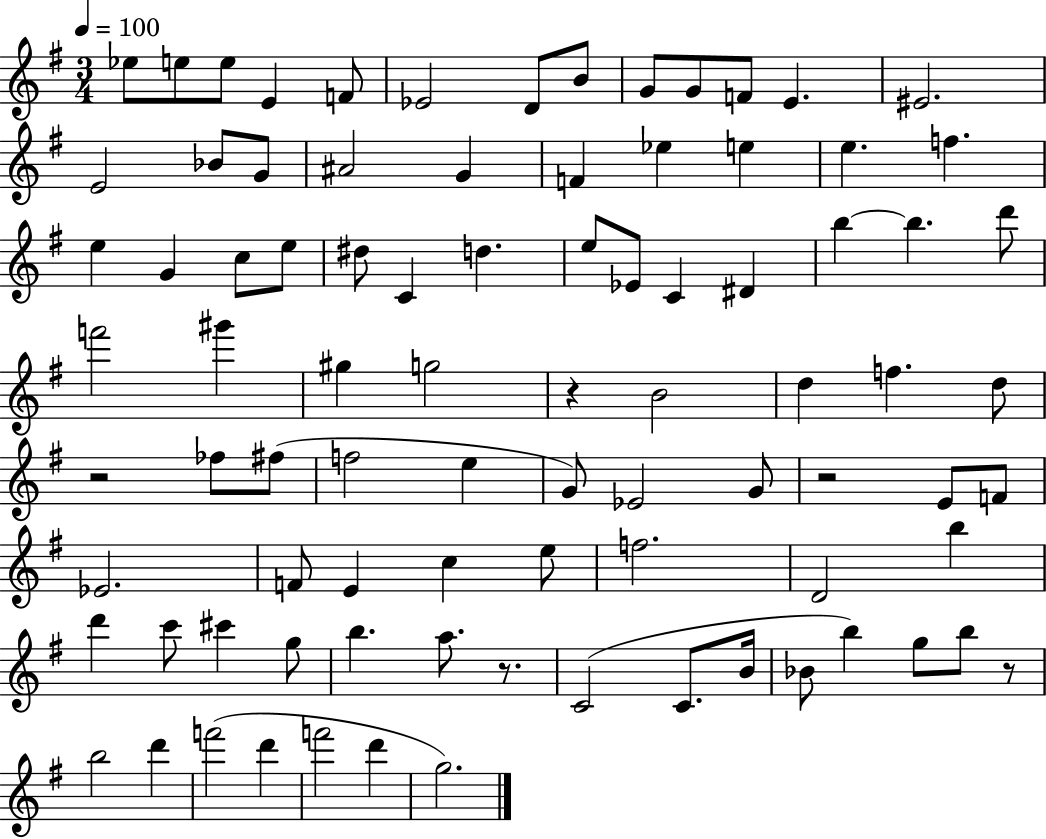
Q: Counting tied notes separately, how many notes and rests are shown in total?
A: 87